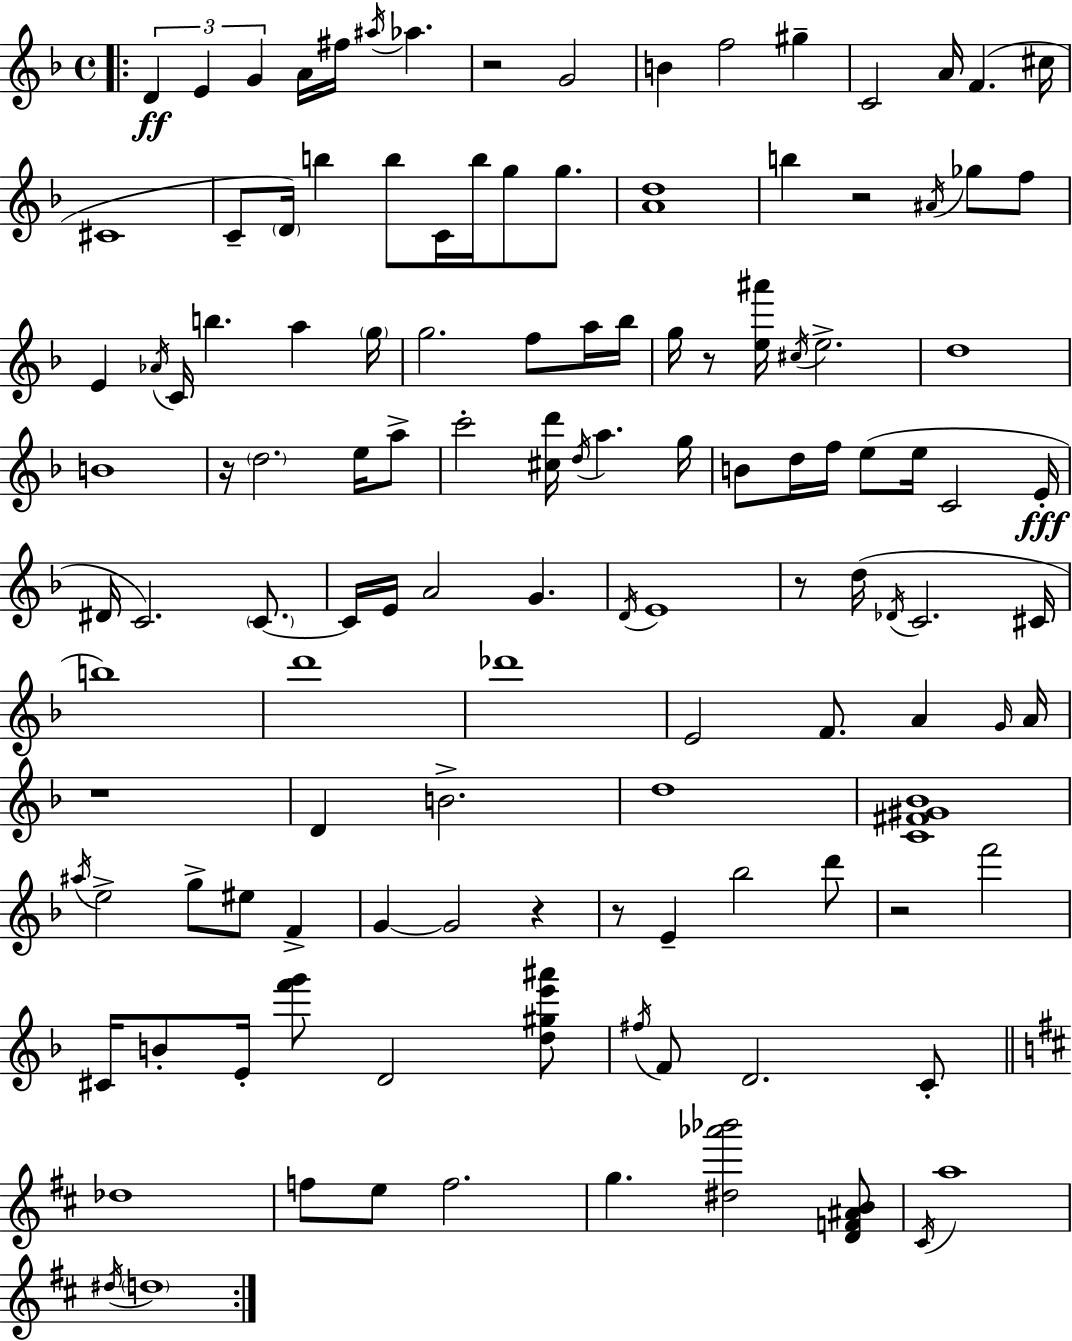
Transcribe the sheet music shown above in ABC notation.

X:1
T:
M:C
L:1/8
K:F
|: (3!ff!D2 E2 G2 A/2 ^f/2 {/^a/2} _a3 | z4 G4 | =B2 f4 !tenuto!^g2 | C4 A/2 (F3 ^c/2 |
^C8 | !tenuto!C D/2) =b2 =b C/2 =b/2 g g3/2 | [Ad]8 | =b2 z4 {/^A/2} _g f |
E2 {/_A/2} C/2 =b3 =a2 g/2 | g6 f a/2 b/2 | g/2 z [e^a']/2 {/^c/2} !accent!e6 | d8 |
=B8 | z/2 d6 e/2 !accent!a | .c'4 [^cd']/2 {/d/2} a3 g/2 | =B d/2 f/2 (e e/2 C4 !fff!.E/2 |
^D/2 C6) C3/2- | C/2 E/2 A4 G3 | {/D/2} E8 | z (d/2 {/_D/2} C6 ^C/2 |
=b8) | d'8 | _d'8 | E4 F3/2 A2 {G/2} A/2 |
z8 | D2 !accent!=B6 | d8 | [C^F^GB]8 |
{/^a/2} !accent!e4 !accent!g ^e !accent!F2 | G2- G4 z2 | z !tenuto!E2 b4 d' | z4 f'4 |
^C/2 .=B .E/2 [f'g'] D4 [d^ge'^a'] | {/^f/2} =F D6 .C ||
K:Bm
_d8 | =f e =f6 | g3 [^d_a'_b']4 [=D=F^A=B] | {/C/2} a8 |
{/^d/2} =d8 :|